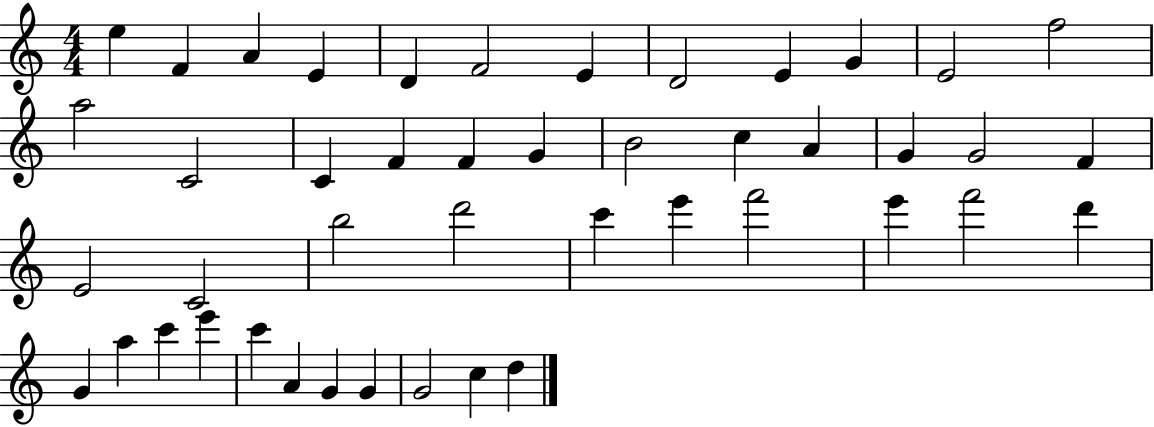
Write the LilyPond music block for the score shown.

{
  \clef treble
  \numericTimeSignature
  \time 4/4
  \key c \major
  e''4 f'4 a'4 e'4 | d'4 f'2 e'4 | d'2 e'4 g'4 | e'2 f''2 | \break a''2 c'2 | c'4 f'4 f'4 g'4 | b'2 c''4 a'4 | g'4 g'2 f'4 | \break e'2 c'2 | b''2 d'''2 | c'''4 e'''4 f'''2 | e'''4 f'''2 d'''4 | \break g'4 a''4 c'''4 e'''4 | c'''4 a'4 g'4 g'4 | g'2 c''4 d''4 | \bar "|."
}